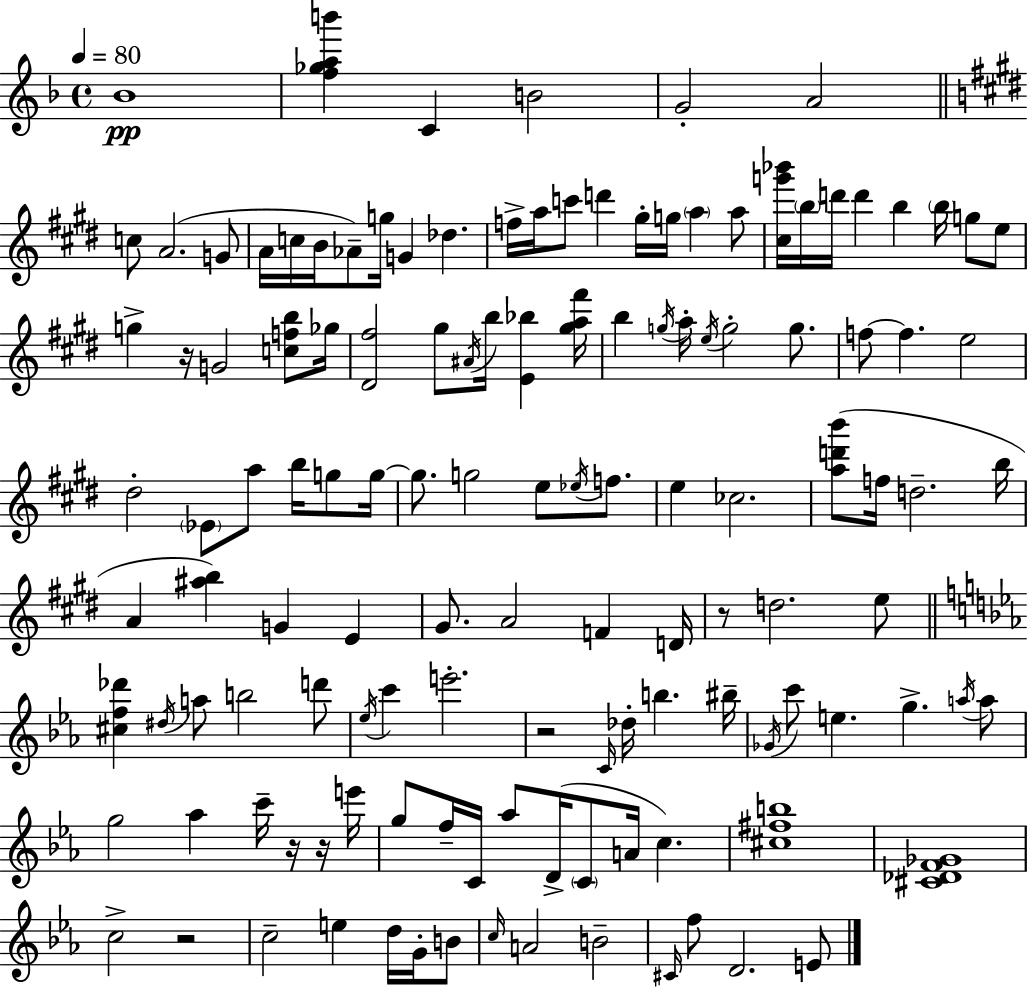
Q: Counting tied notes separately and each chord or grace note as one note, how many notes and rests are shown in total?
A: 129